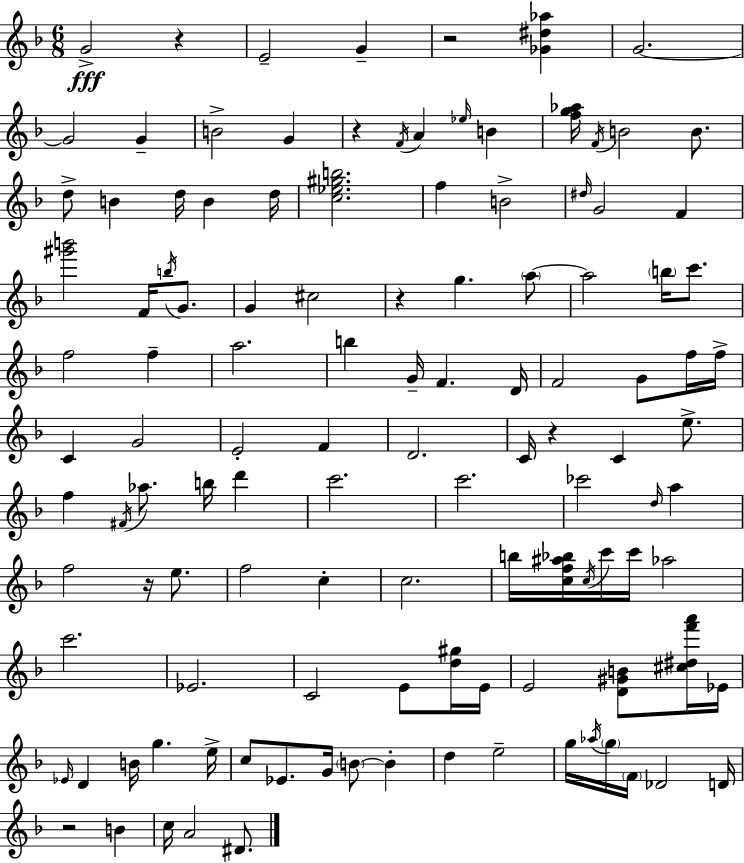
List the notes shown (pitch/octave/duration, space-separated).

G4/h R/q E4/h G4/q R/h [Gb4,D#5,Ab5]/q G4/h. G4/h G4/q B4/h G4/q R/q {F4/s} A4/q {Eb5/s} B4/q [F5,G5,Ab5]/s {F4/s} B4/h B4/e. D5/e B4/q D5/s B4/q D5/s [C5,Eb5,G#5,B5]/h. F5/q B4/h {D#5/s} G4/h F4/q [G#6,B6]/h F4/s {B5/s} G4/e. G4/q C#5/h R/q G5/q. A5/e A5/h B5/s C6/e. F5/h F5/q A5/h. B5/q G4/s F4/q. D4/s F4/h G4/e F5/s F5/s C4/q G4/h E4/h F4/q D4/h. C4/s R/q C4/q E5/e. F5/q {F#4/s} Ab5/e. B5/s D6/q C6/h. C6/h. Cb6/h {D5/s} A5/q F5/h R/s E5/e. F5/h C5/q C5/h. B5/s [C5,F5,A#5,Bb5]/s {C5/s} C6/s C6/s Ab5/h C6/h. Eb4/h. C4/h E4/e [D5,G#5]/s E4/s E4/h [D4,G#4,B4]/e [C#5,D#5,F6,A6]/s Eb4/s {Eb4/s} D4/q B4/s G5/q. E5/s C5/e Eb4/e. G4/s B4/e B4/q D5/q E5/h G5/s {Ab5/s} G5/s F4/s Db4/h D4/s R/h B4/q C5/s A4/h D#4/e.